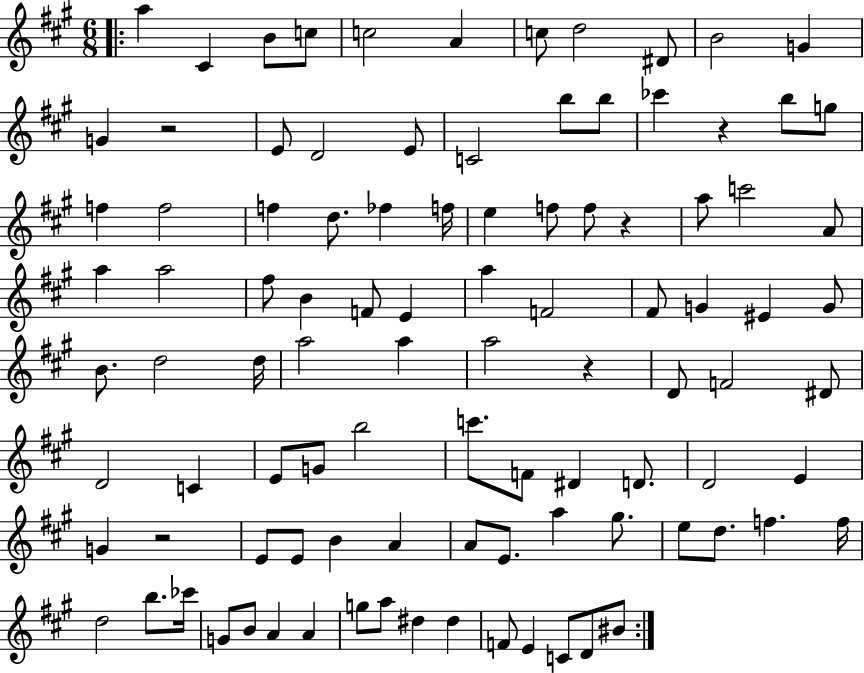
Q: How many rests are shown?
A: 5